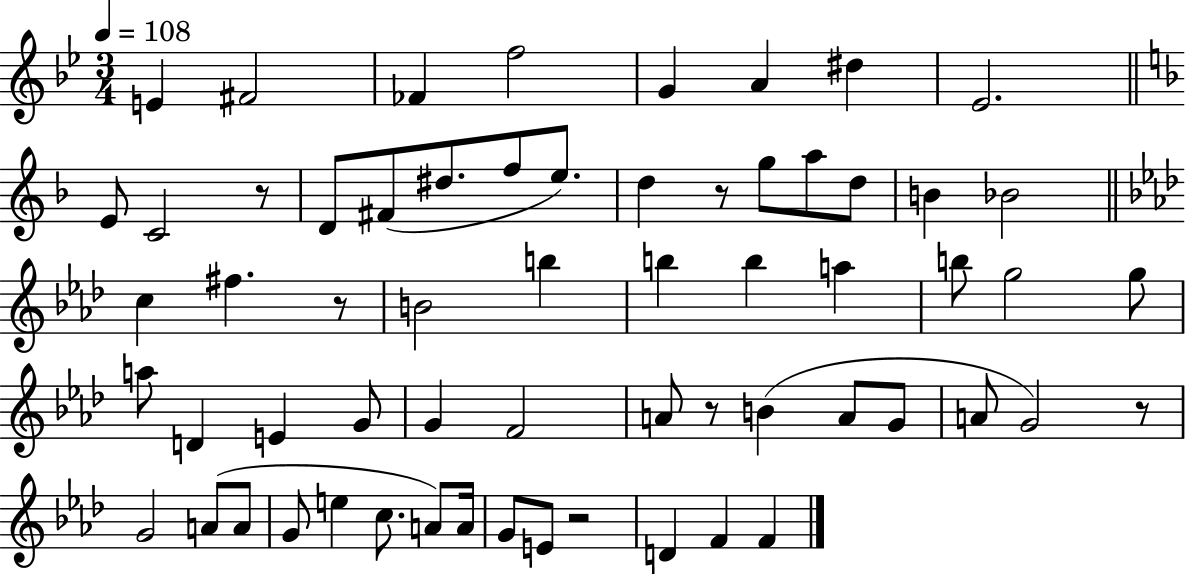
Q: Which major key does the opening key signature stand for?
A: Bb major